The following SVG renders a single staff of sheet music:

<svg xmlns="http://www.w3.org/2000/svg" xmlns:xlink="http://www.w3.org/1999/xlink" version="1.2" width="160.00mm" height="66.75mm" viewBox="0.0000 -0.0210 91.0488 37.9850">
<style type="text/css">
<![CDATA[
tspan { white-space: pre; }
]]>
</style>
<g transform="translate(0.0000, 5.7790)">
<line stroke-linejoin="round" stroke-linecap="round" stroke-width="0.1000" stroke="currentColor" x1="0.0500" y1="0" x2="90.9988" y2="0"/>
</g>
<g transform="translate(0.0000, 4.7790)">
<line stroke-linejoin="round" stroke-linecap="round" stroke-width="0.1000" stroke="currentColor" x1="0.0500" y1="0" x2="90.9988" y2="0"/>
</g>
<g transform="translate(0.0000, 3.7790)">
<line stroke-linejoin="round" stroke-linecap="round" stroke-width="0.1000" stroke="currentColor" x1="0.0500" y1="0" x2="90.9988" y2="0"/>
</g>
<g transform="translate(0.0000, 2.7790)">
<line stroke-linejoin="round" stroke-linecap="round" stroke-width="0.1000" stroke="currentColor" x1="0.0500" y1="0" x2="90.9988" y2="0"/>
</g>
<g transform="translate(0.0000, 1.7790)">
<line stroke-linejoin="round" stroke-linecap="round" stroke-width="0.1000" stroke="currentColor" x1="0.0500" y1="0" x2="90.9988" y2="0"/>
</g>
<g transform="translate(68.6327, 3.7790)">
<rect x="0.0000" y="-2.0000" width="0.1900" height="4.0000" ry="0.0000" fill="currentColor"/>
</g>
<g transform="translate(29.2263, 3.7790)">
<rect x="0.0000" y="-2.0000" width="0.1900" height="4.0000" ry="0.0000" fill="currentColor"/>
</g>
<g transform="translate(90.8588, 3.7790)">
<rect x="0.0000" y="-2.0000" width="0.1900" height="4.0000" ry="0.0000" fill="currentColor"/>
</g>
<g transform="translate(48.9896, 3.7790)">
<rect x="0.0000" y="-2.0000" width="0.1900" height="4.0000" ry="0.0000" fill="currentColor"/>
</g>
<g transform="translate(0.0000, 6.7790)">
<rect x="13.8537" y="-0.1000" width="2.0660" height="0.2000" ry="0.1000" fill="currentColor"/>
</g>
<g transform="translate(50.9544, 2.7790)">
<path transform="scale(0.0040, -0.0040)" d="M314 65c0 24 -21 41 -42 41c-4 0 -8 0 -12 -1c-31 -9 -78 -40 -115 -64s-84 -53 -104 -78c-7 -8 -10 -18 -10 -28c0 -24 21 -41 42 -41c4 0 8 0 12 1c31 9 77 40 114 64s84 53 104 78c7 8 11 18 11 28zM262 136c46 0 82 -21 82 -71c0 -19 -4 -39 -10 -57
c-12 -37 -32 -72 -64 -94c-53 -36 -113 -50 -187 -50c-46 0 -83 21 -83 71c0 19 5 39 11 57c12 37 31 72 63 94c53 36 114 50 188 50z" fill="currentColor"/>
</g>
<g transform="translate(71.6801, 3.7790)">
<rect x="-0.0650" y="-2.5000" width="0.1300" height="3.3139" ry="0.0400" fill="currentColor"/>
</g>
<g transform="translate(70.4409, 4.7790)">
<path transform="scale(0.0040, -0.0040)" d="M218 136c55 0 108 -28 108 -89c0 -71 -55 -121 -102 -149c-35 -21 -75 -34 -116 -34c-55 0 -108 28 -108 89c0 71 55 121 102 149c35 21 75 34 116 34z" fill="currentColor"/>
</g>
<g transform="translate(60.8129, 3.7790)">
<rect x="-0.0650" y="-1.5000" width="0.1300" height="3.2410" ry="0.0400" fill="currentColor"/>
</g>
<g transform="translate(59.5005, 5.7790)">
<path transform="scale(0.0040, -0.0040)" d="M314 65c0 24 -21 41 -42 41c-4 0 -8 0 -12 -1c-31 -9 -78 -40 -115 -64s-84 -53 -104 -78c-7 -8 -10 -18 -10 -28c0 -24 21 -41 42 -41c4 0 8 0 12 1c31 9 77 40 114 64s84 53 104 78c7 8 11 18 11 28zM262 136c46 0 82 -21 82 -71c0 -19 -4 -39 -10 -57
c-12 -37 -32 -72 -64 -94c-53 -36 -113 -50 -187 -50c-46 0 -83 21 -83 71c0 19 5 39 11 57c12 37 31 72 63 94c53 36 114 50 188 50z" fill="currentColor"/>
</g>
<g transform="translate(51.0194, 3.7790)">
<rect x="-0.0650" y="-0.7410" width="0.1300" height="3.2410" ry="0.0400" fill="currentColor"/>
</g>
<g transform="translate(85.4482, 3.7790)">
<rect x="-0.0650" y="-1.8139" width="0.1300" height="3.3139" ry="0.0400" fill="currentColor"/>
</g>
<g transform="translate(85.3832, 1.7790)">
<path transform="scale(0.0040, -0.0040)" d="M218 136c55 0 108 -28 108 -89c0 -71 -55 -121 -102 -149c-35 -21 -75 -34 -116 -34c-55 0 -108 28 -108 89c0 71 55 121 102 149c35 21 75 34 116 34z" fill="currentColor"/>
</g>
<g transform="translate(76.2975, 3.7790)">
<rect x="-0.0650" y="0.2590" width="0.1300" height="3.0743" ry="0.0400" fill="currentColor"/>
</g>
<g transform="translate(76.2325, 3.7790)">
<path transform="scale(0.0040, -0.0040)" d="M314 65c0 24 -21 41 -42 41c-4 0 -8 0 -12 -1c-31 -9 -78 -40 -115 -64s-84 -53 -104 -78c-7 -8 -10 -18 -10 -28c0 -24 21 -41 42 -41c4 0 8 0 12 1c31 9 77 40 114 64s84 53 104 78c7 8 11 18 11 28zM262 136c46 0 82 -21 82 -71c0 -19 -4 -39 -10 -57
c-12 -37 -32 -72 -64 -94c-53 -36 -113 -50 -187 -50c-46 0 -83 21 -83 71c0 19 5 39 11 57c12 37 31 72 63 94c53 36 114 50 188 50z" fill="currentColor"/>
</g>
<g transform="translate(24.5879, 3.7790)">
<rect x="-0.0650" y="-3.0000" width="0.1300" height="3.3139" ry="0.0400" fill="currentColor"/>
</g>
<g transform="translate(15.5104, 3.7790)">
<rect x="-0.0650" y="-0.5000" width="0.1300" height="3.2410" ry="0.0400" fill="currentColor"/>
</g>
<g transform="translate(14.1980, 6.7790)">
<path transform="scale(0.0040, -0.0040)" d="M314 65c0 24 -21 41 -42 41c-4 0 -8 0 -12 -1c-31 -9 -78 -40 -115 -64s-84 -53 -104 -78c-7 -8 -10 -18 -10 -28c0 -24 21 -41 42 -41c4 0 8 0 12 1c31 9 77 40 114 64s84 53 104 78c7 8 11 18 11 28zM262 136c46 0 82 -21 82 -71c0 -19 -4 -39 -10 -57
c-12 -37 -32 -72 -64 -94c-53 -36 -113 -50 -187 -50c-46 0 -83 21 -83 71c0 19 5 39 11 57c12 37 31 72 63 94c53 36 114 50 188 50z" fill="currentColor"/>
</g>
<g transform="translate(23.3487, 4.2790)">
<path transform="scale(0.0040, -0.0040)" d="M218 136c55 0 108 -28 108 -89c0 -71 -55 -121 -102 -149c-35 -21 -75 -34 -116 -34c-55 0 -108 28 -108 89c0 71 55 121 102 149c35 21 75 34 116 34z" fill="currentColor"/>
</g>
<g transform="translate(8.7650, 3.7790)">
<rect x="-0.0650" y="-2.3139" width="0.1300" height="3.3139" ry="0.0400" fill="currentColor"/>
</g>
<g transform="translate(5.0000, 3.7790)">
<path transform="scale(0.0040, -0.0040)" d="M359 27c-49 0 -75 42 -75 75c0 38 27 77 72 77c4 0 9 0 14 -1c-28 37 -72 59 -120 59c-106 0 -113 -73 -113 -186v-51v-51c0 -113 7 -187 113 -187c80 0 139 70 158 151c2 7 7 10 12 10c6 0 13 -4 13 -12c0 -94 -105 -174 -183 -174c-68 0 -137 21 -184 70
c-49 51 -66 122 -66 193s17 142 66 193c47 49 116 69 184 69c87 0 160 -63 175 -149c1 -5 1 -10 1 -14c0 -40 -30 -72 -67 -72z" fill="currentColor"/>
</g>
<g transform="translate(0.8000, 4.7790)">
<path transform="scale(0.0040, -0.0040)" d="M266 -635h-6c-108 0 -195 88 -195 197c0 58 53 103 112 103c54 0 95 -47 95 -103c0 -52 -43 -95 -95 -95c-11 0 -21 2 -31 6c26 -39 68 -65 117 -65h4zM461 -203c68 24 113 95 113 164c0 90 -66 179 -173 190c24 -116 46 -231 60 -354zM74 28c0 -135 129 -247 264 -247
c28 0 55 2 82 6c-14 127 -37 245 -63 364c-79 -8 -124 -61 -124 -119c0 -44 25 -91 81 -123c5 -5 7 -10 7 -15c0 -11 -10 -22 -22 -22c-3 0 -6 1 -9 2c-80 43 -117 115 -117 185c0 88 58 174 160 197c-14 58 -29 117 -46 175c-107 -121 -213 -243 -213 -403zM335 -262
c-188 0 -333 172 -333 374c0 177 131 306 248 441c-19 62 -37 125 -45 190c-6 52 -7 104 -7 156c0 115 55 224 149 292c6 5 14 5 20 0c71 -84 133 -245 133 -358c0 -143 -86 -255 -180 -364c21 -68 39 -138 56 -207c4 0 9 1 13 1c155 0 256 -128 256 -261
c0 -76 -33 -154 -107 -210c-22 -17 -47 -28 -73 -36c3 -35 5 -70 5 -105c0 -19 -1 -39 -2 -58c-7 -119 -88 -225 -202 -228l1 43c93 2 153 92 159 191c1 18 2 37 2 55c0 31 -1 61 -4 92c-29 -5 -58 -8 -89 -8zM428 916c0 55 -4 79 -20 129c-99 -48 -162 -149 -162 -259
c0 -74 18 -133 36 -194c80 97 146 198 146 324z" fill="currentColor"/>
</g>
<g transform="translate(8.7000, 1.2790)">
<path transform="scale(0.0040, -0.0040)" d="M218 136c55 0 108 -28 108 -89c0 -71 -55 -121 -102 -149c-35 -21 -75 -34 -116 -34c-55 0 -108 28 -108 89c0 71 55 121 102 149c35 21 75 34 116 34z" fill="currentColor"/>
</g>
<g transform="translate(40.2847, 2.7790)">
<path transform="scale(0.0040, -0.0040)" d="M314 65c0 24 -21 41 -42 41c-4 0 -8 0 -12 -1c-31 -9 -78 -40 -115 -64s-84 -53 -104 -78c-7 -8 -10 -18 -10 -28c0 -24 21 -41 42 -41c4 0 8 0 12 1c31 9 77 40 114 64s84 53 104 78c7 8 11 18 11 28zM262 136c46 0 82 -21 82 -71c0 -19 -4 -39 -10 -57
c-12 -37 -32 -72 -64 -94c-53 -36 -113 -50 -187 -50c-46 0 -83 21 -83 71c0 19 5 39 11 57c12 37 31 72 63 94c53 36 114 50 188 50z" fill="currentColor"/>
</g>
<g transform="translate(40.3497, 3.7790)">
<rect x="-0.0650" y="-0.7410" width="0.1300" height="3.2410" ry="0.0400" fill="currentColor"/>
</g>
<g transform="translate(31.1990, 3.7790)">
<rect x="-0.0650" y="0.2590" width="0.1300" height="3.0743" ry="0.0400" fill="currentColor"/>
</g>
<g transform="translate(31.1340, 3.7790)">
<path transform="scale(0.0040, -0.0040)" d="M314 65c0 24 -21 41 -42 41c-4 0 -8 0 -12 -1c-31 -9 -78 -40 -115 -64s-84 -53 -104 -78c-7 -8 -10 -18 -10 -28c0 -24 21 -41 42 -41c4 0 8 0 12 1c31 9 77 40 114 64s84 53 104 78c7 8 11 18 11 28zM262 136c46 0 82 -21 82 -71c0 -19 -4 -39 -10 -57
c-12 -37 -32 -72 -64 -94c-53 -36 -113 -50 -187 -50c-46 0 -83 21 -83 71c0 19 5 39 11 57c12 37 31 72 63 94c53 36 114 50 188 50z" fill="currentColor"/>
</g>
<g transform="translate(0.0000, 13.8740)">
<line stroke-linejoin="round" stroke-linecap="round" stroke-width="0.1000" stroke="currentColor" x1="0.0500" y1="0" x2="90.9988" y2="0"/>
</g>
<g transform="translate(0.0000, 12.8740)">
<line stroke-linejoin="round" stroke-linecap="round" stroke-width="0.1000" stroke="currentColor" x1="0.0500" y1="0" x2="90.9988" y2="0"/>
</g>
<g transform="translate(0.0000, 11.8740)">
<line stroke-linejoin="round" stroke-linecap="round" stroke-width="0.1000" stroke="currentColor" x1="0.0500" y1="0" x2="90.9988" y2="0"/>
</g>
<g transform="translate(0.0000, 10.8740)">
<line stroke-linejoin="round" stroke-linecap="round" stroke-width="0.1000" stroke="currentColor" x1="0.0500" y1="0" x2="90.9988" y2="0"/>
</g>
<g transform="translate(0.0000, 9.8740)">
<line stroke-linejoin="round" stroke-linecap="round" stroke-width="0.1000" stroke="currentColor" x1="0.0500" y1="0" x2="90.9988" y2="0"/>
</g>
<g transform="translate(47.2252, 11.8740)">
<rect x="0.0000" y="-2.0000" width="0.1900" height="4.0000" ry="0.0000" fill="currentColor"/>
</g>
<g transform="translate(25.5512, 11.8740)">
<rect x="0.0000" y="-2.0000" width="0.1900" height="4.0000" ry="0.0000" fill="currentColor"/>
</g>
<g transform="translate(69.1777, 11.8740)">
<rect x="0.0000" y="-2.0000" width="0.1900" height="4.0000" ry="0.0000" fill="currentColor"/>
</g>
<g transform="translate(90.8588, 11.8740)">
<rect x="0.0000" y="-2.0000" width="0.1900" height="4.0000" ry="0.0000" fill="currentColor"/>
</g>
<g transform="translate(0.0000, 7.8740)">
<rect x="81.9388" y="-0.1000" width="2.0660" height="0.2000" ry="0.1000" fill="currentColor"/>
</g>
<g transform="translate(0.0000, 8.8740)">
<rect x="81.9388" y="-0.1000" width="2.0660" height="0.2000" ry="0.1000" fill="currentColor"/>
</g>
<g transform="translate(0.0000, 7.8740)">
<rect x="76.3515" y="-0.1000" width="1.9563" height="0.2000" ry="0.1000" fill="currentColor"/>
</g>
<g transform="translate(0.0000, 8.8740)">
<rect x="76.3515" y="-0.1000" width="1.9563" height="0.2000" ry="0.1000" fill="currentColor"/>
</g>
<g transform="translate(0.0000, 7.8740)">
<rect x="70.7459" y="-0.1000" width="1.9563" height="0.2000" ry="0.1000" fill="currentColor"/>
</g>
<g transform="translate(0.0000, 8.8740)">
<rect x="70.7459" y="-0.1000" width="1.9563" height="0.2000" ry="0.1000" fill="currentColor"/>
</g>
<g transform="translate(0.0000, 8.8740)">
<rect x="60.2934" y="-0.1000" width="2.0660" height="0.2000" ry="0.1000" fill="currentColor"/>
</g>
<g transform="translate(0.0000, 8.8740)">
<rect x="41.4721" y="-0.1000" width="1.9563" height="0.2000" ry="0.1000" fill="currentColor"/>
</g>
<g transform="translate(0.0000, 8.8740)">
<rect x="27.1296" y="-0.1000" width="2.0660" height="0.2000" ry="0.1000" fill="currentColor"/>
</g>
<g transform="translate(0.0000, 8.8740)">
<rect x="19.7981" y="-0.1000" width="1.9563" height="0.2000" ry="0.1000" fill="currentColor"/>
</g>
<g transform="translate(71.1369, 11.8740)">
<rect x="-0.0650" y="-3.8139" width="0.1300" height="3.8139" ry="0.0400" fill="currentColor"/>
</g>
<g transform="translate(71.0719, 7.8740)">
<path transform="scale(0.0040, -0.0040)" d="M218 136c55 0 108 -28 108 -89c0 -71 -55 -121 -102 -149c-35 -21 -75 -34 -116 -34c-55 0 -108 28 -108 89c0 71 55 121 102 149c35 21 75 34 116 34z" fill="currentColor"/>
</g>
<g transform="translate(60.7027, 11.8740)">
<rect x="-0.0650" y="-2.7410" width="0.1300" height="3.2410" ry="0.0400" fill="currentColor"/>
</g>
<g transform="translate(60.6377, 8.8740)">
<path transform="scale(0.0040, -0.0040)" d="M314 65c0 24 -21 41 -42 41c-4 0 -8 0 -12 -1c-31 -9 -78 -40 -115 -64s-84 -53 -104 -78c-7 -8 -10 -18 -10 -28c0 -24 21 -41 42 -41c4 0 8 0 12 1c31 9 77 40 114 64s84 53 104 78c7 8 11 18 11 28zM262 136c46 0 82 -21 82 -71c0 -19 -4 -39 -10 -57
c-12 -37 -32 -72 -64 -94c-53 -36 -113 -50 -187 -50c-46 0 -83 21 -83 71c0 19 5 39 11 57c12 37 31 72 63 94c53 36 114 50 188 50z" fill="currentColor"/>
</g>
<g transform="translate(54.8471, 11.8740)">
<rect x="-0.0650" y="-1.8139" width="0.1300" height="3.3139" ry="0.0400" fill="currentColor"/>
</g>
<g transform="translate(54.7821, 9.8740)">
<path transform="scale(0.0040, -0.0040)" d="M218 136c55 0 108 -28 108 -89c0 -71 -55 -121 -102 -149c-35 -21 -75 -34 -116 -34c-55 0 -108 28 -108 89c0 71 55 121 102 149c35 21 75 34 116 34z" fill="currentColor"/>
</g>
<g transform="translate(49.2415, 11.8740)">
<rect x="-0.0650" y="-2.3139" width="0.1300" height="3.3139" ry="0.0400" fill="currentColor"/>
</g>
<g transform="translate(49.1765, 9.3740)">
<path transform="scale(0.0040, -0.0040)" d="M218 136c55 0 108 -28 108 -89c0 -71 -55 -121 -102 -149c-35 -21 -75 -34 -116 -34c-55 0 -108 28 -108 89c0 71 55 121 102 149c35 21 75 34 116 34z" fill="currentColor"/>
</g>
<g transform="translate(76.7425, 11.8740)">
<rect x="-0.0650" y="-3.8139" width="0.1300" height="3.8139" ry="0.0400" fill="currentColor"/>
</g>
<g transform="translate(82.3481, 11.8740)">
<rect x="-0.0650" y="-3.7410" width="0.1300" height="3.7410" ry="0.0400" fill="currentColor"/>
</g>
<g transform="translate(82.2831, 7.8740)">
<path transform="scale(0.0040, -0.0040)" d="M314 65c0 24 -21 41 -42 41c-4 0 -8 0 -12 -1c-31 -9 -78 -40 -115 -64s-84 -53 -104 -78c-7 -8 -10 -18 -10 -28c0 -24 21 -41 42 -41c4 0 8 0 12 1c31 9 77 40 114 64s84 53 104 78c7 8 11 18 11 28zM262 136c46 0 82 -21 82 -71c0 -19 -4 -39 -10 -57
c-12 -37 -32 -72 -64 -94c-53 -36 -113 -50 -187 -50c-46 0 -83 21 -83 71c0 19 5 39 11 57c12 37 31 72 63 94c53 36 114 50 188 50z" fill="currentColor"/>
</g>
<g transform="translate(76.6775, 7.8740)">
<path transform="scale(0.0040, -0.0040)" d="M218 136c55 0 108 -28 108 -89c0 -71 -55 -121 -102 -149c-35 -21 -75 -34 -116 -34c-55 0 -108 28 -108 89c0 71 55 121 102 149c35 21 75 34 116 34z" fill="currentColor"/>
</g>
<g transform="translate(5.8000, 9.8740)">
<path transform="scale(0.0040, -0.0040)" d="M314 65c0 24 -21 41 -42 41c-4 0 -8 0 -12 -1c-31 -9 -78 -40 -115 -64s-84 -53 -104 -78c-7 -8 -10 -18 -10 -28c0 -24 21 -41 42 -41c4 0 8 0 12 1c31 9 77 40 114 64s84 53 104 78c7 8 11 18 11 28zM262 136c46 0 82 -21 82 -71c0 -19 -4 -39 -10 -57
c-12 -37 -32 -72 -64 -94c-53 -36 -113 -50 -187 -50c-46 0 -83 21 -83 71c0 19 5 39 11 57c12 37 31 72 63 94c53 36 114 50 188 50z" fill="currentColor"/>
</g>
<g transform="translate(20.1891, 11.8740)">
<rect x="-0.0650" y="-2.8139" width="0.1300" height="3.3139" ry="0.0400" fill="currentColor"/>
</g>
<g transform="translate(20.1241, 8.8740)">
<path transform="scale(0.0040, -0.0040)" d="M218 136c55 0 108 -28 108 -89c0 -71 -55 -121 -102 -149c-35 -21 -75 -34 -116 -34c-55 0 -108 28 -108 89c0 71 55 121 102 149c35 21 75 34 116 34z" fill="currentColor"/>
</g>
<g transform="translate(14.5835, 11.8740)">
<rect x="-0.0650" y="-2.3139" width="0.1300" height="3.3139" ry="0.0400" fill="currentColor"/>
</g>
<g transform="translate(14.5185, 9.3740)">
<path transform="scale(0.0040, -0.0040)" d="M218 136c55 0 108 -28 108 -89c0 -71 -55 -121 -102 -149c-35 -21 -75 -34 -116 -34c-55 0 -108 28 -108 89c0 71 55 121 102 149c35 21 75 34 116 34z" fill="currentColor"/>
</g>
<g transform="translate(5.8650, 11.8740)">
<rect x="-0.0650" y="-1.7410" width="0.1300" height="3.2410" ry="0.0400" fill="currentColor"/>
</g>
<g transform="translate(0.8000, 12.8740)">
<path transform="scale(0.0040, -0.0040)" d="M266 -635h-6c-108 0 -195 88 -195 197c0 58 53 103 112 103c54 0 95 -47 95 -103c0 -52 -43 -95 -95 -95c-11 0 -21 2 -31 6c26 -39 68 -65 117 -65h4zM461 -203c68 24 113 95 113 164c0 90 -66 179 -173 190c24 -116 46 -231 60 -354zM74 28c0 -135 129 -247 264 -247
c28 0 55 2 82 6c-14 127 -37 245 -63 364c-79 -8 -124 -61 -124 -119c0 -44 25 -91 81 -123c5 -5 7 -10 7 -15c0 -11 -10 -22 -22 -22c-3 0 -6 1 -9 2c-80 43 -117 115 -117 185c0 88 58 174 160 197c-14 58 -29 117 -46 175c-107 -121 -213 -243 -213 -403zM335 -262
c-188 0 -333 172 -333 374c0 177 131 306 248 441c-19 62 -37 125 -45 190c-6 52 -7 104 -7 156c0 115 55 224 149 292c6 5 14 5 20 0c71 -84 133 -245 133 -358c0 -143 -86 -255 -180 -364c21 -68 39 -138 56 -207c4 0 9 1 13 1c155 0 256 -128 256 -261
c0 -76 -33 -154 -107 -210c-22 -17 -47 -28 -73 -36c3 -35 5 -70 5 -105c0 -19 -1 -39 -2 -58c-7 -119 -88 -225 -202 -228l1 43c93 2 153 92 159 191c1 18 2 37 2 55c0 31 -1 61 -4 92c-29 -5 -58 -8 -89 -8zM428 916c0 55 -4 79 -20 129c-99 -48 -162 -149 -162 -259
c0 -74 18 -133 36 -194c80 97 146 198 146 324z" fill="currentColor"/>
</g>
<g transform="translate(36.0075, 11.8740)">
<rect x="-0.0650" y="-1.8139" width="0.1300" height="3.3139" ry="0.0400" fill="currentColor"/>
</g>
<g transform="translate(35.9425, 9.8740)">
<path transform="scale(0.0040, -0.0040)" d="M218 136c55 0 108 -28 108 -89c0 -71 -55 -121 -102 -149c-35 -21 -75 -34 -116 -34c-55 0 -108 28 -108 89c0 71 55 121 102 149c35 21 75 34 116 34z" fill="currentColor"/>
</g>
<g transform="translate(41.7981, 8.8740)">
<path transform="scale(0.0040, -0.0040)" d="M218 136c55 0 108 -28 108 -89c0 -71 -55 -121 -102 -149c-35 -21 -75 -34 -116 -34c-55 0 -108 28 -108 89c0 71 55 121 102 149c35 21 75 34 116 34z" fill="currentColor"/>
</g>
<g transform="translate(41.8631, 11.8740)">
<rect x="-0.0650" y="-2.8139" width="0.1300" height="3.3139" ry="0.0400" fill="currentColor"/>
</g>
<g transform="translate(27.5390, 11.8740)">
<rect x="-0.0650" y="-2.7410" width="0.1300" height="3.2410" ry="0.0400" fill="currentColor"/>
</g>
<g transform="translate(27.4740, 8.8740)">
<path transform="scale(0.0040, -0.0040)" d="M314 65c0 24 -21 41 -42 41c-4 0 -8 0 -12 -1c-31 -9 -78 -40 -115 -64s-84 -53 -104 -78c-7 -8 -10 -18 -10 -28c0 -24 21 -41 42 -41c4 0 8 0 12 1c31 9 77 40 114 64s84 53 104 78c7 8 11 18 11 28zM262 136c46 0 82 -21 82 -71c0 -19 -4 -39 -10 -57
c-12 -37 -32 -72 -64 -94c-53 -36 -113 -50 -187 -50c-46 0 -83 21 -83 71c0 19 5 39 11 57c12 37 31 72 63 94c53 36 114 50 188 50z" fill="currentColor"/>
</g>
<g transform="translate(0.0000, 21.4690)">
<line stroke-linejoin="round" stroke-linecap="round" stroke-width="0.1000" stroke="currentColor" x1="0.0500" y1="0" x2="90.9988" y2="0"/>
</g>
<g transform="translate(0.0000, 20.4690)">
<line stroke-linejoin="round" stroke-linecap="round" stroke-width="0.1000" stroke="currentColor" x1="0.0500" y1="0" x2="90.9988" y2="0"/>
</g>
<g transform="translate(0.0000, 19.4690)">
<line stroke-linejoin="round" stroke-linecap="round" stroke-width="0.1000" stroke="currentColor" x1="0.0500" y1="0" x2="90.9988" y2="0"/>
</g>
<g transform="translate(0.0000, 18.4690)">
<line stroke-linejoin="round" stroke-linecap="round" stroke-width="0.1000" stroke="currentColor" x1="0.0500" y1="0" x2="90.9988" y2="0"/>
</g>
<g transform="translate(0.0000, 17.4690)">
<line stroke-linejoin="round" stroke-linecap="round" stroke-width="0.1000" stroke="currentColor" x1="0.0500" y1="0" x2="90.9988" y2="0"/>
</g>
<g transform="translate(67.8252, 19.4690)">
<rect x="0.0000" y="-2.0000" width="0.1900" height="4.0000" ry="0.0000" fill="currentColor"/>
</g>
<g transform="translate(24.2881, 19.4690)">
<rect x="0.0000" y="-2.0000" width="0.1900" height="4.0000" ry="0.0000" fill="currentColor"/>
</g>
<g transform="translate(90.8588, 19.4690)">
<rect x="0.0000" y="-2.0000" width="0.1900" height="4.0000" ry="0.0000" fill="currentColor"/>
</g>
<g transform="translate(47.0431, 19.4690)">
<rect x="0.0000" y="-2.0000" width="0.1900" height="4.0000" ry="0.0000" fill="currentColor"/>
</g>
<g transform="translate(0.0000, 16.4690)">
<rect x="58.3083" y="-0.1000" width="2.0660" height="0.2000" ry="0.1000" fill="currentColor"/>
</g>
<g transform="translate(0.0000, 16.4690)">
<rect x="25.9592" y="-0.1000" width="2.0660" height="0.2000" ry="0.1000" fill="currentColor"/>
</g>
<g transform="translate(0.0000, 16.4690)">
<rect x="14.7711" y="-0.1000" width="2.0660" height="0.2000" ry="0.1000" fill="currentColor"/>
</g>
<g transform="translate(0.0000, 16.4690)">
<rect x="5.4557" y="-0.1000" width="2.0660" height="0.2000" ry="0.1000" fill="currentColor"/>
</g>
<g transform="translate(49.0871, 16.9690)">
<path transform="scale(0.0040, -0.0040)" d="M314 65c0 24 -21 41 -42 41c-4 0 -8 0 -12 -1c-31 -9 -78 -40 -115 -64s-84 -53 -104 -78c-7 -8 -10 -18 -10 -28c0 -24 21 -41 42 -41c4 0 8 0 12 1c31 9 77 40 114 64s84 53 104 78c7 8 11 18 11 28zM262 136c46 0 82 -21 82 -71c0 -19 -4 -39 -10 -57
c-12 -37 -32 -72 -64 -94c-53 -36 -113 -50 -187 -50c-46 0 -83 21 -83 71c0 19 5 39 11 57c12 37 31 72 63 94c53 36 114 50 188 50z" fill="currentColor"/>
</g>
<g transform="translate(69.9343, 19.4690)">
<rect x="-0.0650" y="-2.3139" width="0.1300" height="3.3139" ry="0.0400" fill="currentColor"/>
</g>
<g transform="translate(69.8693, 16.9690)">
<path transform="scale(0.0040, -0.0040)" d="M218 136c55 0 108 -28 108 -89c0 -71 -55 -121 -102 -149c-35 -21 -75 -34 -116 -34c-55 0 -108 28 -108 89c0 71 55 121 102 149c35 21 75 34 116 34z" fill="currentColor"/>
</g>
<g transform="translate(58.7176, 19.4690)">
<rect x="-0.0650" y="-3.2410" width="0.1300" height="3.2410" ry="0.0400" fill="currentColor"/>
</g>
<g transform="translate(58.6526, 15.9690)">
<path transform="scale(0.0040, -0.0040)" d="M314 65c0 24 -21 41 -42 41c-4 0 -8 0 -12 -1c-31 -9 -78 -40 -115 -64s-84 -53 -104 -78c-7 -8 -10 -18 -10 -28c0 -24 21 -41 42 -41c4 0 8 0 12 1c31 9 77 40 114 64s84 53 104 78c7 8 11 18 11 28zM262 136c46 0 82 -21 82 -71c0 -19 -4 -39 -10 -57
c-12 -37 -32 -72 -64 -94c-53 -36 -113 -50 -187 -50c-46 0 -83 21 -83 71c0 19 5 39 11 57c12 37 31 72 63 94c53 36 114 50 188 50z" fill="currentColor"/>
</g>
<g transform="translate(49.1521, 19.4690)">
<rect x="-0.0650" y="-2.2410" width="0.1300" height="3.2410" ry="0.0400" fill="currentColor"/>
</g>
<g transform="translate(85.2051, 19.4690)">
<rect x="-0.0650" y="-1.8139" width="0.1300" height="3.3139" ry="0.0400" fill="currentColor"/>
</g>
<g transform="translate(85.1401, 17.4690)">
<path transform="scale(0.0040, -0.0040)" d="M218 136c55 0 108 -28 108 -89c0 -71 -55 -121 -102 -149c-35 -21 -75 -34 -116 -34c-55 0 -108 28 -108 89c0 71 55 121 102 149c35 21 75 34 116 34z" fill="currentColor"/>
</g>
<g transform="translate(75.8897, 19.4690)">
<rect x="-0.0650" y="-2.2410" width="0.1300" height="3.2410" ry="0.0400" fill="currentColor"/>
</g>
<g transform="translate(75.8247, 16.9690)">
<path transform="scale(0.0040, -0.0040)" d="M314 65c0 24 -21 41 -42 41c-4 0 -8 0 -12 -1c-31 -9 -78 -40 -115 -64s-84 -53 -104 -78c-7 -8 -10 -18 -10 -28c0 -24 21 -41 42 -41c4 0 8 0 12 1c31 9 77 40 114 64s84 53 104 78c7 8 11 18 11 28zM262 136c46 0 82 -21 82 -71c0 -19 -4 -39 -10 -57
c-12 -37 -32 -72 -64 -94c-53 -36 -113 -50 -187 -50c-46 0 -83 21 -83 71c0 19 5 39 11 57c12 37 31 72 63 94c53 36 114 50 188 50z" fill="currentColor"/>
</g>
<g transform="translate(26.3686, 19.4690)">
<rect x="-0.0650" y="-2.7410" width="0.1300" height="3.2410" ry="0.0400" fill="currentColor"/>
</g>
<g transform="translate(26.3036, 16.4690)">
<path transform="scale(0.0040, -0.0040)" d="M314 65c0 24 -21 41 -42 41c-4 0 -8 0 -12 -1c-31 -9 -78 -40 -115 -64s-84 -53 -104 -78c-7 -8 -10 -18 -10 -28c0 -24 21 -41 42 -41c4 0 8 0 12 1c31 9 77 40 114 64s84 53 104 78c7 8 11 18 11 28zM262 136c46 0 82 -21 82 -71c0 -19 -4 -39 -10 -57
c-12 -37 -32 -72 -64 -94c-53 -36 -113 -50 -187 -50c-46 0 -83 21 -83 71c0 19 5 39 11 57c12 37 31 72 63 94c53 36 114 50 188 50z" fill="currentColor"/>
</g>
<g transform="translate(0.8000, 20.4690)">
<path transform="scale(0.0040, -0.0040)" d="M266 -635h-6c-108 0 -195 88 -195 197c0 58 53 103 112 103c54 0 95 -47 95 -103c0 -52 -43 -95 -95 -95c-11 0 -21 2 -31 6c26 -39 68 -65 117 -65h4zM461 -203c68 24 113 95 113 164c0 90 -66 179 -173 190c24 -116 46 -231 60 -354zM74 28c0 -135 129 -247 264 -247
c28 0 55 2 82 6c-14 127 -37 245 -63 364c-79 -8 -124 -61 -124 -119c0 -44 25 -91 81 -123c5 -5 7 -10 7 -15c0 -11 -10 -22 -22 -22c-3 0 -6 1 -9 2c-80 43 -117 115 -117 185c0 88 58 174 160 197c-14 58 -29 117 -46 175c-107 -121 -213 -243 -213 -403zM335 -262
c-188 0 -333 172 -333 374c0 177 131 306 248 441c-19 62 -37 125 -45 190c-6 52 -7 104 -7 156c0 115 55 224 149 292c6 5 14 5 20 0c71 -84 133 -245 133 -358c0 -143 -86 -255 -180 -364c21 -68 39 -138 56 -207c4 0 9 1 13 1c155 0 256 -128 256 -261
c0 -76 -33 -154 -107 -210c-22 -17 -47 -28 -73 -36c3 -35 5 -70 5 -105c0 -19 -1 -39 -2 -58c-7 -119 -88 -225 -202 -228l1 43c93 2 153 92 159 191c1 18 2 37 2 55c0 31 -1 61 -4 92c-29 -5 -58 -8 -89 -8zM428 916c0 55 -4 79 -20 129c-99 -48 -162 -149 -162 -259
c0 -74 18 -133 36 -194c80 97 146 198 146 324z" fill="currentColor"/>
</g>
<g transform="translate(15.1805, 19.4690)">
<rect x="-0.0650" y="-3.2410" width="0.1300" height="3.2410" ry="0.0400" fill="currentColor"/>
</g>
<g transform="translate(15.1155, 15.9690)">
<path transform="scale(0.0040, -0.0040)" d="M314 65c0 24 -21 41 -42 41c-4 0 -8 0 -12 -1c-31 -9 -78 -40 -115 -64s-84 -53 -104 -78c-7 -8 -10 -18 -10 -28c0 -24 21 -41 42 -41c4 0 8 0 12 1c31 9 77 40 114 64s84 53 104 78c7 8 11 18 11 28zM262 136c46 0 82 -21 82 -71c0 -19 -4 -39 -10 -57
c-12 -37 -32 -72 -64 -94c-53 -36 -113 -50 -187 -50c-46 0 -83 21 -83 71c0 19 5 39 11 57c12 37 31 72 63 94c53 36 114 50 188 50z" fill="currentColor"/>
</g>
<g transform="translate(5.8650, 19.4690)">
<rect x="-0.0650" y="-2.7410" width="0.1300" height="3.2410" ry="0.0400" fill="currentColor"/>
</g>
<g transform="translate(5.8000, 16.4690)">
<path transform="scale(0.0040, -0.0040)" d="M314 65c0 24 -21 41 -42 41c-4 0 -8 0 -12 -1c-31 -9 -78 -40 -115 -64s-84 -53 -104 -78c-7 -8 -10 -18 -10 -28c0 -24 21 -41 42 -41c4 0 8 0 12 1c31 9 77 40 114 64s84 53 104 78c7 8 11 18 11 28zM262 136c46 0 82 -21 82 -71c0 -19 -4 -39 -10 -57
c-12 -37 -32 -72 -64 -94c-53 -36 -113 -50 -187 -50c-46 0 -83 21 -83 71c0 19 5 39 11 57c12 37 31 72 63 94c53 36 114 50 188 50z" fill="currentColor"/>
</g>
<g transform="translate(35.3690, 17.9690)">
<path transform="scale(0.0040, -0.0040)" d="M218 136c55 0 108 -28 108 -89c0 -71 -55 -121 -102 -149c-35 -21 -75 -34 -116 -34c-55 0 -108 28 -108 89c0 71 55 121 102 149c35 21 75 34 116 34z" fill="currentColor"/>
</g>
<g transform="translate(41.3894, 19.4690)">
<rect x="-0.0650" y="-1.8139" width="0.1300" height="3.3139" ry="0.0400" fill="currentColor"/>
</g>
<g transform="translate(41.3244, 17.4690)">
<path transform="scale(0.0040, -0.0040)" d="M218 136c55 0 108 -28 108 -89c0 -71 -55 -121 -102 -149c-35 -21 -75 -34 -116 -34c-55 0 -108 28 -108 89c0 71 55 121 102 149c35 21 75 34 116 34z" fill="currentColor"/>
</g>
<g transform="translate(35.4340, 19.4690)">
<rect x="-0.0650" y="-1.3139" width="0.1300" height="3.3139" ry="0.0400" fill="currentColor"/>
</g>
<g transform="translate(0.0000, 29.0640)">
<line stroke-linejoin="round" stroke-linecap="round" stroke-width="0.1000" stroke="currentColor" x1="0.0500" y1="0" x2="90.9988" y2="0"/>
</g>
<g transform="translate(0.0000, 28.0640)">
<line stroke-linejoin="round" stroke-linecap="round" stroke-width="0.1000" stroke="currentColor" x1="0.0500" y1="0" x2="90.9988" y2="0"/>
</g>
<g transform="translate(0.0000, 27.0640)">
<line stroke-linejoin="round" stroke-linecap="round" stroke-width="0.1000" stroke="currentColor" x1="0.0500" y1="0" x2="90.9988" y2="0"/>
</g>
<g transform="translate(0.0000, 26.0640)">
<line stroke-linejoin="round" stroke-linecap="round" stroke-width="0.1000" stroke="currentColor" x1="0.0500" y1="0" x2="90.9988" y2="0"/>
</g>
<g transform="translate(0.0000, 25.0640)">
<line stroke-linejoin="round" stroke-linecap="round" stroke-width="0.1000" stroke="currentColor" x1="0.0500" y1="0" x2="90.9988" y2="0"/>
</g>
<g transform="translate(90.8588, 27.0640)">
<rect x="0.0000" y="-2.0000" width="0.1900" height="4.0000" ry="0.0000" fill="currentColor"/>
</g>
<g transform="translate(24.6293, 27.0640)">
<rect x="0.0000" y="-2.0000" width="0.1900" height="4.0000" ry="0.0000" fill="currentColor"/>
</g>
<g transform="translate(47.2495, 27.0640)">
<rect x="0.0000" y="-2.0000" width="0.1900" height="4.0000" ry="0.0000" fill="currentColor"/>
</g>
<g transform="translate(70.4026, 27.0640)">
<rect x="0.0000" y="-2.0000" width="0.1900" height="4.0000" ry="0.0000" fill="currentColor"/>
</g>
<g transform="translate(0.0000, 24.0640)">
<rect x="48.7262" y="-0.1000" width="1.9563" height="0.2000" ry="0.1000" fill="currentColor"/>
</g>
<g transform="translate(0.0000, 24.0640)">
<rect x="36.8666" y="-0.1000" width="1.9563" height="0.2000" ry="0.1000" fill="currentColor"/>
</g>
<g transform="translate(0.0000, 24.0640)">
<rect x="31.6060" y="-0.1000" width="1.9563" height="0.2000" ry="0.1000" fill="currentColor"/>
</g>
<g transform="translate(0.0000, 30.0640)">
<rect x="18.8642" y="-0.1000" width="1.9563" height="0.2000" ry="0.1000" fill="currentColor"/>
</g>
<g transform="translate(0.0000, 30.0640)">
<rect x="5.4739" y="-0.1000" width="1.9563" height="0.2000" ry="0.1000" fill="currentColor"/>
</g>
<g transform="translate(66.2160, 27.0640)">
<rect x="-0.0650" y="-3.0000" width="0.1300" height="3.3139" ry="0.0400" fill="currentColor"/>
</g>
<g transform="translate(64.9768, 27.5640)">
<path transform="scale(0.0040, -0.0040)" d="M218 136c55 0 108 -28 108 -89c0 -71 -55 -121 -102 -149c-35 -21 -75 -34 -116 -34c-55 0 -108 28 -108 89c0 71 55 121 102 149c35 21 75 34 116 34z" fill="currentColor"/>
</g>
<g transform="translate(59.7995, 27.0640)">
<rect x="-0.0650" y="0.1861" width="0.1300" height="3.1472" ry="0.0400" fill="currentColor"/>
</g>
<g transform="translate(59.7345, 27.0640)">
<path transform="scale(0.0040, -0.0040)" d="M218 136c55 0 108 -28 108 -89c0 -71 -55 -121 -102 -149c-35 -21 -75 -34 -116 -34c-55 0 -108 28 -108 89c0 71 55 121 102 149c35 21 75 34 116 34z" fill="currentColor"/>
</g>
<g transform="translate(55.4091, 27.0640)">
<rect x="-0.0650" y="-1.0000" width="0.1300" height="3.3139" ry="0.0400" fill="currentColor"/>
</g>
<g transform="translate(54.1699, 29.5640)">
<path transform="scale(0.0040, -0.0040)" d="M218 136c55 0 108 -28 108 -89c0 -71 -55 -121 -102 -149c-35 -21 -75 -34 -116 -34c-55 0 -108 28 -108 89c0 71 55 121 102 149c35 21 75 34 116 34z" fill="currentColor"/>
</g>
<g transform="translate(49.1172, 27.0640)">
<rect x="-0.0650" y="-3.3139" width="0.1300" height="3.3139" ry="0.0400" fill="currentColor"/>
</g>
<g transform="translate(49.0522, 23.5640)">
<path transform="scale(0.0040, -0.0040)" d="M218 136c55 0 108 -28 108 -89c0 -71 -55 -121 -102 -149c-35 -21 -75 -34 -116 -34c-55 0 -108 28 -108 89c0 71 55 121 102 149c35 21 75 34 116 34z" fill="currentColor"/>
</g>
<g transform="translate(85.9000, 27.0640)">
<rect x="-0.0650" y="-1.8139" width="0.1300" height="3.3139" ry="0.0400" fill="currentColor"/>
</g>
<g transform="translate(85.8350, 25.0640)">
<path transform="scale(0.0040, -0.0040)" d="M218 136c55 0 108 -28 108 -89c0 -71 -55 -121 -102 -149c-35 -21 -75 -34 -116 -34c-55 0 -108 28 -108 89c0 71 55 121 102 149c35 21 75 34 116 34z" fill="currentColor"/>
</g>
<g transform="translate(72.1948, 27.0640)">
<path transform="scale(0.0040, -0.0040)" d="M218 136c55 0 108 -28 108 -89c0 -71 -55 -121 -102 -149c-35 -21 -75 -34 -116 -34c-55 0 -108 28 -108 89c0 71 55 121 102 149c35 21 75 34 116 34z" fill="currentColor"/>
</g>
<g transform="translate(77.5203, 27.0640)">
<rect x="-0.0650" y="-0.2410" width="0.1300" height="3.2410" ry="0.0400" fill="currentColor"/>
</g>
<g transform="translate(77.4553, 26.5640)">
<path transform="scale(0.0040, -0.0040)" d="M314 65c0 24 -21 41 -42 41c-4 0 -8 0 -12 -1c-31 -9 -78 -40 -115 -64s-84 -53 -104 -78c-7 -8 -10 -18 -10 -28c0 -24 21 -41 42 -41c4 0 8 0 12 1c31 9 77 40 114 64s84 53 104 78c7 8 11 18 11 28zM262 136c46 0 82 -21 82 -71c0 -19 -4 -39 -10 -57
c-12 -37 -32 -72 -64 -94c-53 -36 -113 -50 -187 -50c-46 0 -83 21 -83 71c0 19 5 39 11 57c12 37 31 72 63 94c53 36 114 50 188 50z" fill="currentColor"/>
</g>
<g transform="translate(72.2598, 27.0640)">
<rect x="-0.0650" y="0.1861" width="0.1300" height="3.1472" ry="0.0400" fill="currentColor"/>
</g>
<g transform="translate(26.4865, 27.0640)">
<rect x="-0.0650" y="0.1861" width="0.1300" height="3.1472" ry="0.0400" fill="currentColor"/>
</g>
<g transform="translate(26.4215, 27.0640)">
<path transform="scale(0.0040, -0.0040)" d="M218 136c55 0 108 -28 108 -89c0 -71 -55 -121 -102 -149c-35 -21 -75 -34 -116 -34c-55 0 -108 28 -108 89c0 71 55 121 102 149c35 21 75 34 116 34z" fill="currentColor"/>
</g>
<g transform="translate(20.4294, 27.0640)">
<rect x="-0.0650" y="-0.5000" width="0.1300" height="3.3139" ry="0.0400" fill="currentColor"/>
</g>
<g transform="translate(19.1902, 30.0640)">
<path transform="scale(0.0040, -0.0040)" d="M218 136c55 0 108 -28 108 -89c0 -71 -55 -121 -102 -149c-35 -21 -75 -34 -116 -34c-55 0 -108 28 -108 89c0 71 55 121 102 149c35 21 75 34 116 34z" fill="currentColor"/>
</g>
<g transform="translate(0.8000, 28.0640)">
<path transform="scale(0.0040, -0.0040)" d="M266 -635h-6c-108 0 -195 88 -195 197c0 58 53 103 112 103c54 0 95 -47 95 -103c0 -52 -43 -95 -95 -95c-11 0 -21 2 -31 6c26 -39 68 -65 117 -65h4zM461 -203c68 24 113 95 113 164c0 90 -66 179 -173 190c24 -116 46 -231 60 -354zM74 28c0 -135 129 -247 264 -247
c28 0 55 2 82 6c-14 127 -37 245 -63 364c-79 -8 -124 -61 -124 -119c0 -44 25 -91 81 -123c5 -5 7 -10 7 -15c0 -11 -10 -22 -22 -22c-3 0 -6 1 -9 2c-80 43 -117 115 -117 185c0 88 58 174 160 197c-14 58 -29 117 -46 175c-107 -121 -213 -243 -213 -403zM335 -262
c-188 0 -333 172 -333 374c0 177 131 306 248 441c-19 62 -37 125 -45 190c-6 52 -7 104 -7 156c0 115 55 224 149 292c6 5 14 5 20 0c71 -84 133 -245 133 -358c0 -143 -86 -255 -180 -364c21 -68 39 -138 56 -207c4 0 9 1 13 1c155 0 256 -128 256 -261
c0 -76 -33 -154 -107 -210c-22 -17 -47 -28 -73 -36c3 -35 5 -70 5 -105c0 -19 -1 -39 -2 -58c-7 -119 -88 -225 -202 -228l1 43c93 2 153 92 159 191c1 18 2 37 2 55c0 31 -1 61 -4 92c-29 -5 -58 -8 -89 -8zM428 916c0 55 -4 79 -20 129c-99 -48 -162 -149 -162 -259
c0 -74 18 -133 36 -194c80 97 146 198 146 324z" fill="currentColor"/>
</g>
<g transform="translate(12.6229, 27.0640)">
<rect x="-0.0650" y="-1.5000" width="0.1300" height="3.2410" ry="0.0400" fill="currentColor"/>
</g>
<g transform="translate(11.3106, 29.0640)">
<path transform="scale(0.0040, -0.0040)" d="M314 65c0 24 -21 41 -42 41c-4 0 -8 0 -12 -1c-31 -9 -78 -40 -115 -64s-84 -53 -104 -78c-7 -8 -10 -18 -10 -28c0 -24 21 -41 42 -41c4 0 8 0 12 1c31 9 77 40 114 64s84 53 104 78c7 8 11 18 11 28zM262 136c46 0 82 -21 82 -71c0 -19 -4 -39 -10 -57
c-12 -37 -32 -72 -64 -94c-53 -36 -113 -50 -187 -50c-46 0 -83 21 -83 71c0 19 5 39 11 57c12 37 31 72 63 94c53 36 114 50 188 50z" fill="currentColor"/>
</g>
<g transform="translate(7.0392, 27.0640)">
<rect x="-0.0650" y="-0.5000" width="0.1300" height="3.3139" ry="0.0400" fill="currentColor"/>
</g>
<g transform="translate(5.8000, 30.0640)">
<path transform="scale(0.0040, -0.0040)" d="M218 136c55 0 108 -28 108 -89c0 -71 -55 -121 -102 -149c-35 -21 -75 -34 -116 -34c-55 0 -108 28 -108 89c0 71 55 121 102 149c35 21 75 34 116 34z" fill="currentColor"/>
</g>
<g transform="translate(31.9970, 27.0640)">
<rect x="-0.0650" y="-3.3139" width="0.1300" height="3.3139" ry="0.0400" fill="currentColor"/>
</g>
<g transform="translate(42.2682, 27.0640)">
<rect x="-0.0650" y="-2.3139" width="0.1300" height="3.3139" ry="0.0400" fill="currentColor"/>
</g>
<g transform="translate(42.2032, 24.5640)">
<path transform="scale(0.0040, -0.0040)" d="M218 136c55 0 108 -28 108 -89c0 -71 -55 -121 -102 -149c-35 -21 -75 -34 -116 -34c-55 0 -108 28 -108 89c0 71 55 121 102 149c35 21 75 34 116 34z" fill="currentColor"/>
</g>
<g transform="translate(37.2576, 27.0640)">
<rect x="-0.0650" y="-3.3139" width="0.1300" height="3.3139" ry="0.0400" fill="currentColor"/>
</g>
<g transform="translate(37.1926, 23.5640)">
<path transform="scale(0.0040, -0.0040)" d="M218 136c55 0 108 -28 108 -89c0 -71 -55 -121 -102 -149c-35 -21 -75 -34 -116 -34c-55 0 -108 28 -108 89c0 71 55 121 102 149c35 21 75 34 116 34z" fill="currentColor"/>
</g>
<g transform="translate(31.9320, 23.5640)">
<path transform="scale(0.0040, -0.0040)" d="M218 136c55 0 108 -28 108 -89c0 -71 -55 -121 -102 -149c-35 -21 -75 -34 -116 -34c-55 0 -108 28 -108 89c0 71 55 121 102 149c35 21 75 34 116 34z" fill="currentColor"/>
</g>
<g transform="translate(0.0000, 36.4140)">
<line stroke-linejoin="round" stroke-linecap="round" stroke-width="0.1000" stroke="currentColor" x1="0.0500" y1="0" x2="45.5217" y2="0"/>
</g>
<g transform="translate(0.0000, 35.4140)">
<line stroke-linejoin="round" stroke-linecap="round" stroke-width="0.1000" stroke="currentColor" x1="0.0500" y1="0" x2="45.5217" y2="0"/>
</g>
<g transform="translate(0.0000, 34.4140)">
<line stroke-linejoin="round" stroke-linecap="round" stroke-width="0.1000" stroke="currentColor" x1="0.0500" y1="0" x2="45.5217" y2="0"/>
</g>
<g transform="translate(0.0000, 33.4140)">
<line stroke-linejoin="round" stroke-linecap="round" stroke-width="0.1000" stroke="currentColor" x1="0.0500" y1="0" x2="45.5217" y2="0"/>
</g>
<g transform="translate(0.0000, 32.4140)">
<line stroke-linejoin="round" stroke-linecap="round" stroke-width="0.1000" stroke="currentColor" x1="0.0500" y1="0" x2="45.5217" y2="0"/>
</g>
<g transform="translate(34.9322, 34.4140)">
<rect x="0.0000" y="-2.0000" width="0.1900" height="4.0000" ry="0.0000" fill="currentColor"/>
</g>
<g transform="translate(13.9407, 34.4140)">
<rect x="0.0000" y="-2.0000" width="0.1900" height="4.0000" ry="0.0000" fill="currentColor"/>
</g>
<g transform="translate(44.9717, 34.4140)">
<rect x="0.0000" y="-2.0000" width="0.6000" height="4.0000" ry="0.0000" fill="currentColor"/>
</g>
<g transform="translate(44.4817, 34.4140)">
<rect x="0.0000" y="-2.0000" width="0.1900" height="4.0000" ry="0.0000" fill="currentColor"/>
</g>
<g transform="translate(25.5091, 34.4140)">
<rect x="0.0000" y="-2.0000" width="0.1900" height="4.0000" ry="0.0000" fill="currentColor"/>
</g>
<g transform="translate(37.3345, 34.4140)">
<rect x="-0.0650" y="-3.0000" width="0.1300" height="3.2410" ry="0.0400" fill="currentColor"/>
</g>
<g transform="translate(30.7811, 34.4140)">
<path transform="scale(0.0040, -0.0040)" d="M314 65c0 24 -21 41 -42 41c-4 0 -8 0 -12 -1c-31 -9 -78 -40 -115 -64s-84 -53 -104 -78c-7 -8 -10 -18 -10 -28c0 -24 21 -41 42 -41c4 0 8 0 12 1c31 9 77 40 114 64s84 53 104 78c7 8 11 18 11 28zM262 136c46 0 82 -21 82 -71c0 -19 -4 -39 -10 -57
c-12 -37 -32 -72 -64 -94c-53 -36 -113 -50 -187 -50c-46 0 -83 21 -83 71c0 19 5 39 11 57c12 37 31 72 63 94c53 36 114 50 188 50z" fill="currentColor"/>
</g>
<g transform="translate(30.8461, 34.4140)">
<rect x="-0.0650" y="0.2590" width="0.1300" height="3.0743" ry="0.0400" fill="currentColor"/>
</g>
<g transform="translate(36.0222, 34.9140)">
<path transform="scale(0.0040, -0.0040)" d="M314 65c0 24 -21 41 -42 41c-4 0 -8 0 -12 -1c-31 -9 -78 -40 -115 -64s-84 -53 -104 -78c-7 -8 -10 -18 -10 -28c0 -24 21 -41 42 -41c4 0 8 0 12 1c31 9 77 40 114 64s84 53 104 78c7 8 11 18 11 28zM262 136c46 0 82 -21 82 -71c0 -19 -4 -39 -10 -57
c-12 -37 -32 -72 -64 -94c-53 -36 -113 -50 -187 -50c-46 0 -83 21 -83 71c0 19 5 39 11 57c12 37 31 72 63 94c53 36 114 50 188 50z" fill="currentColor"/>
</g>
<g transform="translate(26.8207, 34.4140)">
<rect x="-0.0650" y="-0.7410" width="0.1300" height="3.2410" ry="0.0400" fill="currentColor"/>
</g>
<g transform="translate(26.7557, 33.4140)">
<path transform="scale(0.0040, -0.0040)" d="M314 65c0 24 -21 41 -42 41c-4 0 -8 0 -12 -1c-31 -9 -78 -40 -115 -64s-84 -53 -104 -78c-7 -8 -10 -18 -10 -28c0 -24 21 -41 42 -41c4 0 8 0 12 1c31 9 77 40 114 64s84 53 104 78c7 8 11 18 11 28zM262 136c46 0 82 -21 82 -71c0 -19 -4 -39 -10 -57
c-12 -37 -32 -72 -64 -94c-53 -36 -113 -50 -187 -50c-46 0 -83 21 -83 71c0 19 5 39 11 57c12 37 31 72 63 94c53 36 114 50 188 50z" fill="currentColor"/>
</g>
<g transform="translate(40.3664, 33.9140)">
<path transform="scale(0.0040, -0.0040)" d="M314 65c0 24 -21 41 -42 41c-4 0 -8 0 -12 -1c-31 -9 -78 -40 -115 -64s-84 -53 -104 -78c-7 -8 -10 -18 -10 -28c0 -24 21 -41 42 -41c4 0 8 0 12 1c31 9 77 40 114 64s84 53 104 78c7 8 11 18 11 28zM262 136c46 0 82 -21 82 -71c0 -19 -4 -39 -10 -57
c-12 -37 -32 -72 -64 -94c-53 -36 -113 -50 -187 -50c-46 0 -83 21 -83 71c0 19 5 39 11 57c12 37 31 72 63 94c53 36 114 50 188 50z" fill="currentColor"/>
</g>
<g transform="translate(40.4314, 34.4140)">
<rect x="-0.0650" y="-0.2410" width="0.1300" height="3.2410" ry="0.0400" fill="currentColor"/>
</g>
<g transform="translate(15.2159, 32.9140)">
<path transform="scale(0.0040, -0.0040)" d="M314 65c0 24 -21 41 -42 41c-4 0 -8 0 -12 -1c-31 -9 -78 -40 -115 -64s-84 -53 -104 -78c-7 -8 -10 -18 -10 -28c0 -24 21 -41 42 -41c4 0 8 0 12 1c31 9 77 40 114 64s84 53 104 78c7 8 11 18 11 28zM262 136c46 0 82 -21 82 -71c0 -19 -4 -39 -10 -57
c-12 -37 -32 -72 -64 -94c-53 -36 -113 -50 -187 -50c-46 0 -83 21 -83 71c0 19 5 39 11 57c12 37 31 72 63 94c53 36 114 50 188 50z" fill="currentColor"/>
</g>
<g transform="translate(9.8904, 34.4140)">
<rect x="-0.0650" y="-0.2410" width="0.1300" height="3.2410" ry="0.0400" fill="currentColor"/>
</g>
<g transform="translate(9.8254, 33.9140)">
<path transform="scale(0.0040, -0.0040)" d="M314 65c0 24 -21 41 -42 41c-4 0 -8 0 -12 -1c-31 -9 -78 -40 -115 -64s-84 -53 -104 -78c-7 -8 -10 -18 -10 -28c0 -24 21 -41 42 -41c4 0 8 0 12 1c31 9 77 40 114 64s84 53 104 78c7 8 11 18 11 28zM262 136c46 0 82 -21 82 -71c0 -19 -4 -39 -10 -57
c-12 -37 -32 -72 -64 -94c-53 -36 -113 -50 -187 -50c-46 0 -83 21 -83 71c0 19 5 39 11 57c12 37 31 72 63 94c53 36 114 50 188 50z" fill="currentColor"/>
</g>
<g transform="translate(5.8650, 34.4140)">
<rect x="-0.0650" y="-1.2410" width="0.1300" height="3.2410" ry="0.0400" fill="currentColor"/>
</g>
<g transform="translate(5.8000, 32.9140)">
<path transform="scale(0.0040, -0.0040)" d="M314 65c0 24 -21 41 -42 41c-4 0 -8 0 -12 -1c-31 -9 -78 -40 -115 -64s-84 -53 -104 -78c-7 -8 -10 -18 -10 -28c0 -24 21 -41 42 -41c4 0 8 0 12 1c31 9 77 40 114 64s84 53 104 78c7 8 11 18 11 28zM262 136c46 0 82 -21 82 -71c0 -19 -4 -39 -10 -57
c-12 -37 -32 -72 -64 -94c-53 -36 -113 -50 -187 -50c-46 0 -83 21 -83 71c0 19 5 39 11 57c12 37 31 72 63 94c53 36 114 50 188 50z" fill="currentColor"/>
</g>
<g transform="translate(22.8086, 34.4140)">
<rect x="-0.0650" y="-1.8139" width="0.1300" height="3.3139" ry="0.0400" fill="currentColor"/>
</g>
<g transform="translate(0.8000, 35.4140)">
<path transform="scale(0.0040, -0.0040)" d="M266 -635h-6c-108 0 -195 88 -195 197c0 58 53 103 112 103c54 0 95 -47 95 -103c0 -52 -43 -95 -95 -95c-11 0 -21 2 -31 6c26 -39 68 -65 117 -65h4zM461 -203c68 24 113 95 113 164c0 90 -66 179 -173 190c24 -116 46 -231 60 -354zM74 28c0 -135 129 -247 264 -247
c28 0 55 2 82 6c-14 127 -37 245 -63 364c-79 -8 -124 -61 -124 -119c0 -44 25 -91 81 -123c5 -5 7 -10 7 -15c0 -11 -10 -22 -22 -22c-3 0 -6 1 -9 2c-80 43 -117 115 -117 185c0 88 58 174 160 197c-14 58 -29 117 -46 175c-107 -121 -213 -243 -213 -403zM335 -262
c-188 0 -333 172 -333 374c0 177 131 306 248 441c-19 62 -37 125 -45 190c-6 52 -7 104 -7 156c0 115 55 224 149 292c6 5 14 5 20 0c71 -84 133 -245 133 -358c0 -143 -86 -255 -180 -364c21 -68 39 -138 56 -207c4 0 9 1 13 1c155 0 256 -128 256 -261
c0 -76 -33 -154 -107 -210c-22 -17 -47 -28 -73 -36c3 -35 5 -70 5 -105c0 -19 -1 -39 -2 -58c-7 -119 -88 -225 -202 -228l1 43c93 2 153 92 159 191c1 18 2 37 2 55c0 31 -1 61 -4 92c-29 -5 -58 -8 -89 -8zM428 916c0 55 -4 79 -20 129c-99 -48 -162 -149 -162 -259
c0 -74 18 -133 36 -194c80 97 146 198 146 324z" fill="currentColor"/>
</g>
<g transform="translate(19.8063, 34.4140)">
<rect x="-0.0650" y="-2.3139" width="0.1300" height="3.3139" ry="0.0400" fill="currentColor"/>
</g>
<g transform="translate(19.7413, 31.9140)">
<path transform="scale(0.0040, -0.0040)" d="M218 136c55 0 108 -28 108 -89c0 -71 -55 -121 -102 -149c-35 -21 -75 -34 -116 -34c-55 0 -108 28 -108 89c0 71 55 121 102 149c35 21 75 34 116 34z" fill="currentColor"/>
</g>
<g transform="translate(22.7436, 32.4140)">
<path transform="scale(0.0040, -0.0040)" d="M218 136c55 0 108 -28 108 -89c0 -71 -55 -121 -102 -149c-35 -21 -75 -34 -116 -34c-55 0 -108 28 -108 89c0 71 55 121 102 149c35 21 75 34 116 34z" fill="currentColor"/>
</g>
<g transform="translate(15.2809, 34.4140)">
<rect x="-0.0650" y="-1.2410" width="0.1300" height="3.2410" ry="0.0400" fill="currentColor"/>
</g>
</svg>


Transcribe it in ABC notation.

X:1
T:
M:C
L:1/8
K:C
g2 C4 A2 | B4 d4 | d4 E4 | G2 B4 f2 |
f4 g2 a2 | a4 f2 a2 | g2 f2 a4 | c'2 c'2 c'4 |
a4 b4 | a4 e2 f2 | g4 b4 | g2 g4 f2 |
C2 E4 C2 | B2 b2 b2 g2 | b2 D2 B2 A2 | B2 c4 f2 |
e4 c4 | e4 g2 f2 | d4 B4 | A4 c4 |]